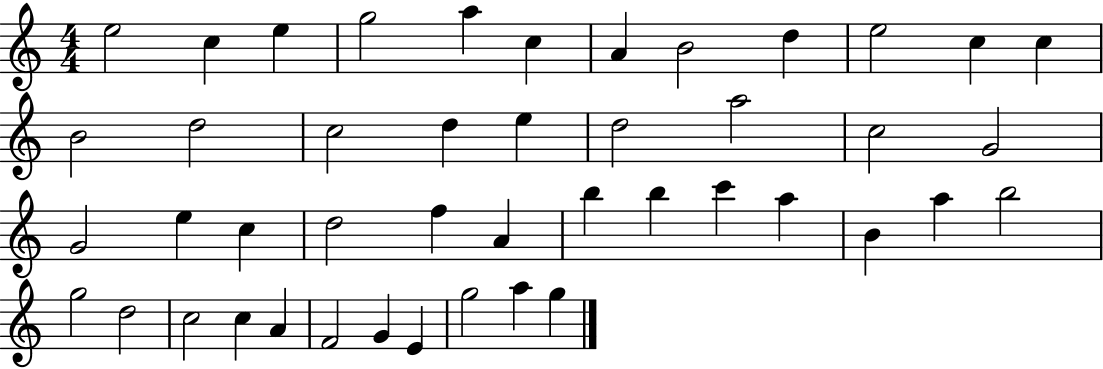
{
  \clef treble
  \numericTimeSignature
  \time 4/4
  \key c \major
  e''2 c''4 e''4 | g''2 a''4 c''4 | a'4 b'2 d''4 | e''2 c''4 c''4 | \break b'2 d''2 | c''2 d''4 e''4 | d''2 a''2 | c''2 g'2 | \break g'2 e''4 c''4 | d''2 f''4 a'4 | b''4 b''4 c'''4 a''4 | b'4 a''4 b''2 | \break g''2 d''2 | c''2 c''4 a'4 | f'2 g'4 e'4 | g''2 a''4 g''4 | \break \bar "|."
}